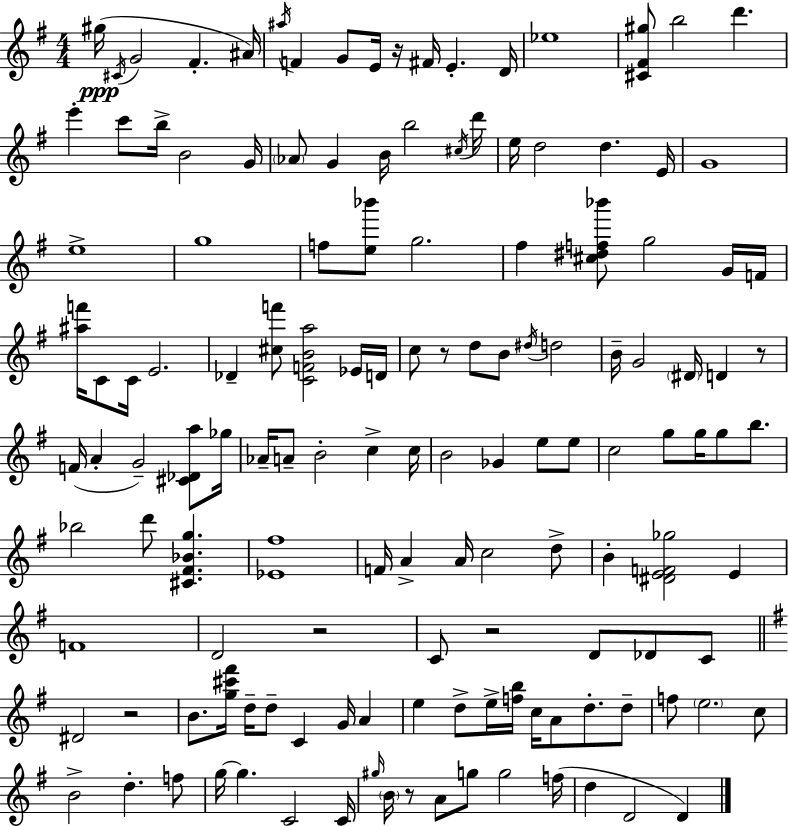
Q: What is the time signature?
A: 4/4